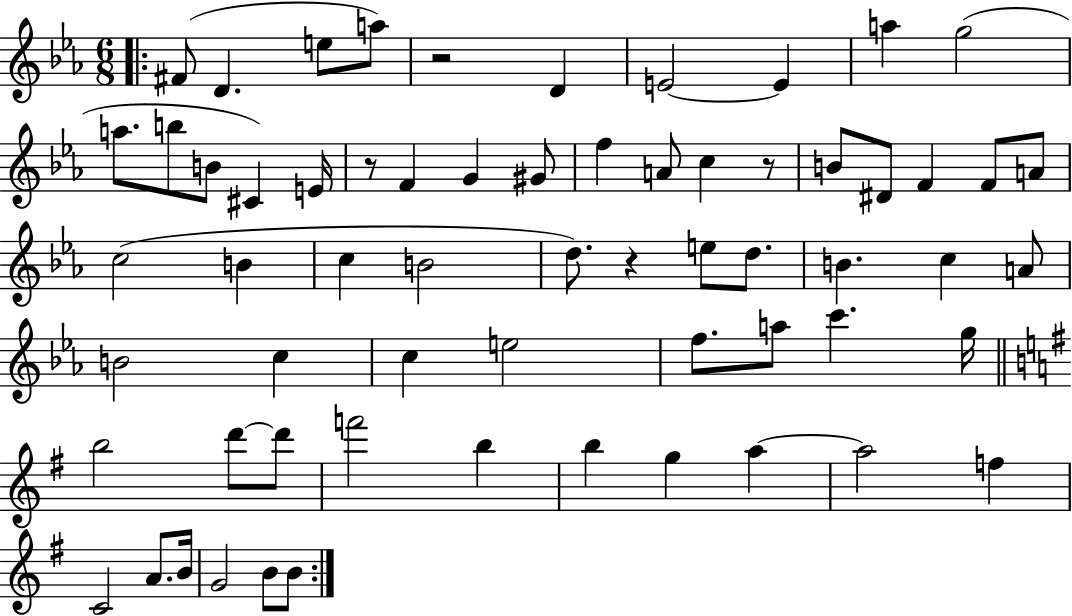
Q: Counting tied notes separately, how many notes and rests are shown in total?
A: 63